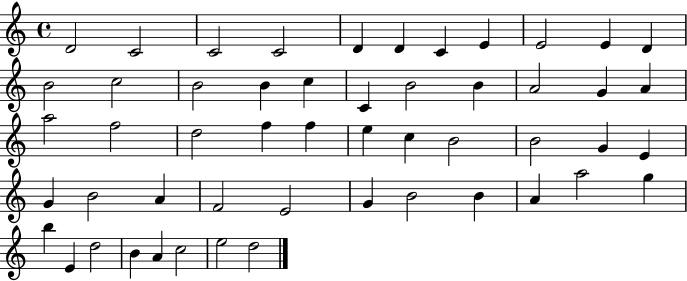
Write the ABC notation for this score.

X:1
T:
M:C
L:1/8
K:C
D4 C4 | C4 C4 | D2 D2 C2 E2 | E4 E2 D2 |
B4 c4 | B4 B2 c2 | C2 B4 B2 | A4 G2 A2 |
a4 f4 | d4 f2 f2 | e2 c2 B4 | B4 G2 E2 |
G2 B4 A2 | F4 E4 | G2 B4 B2 | A2 a4 g2 |
b2 E2 d4 | B2 A2 c4 | e4 d4 |]